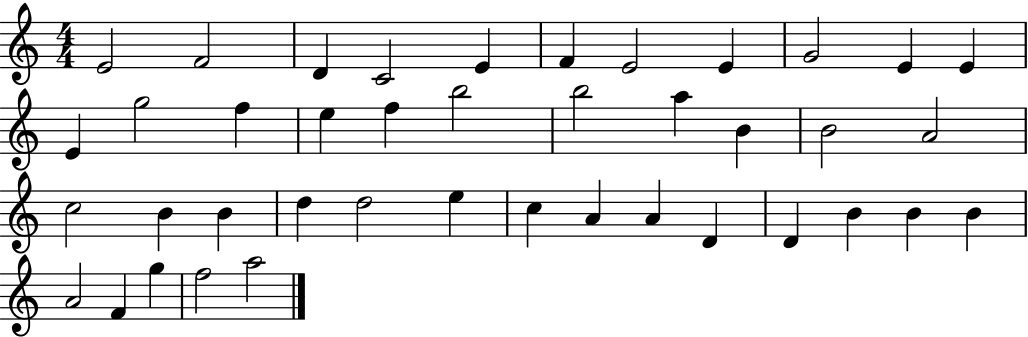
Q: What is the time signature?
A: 4/4